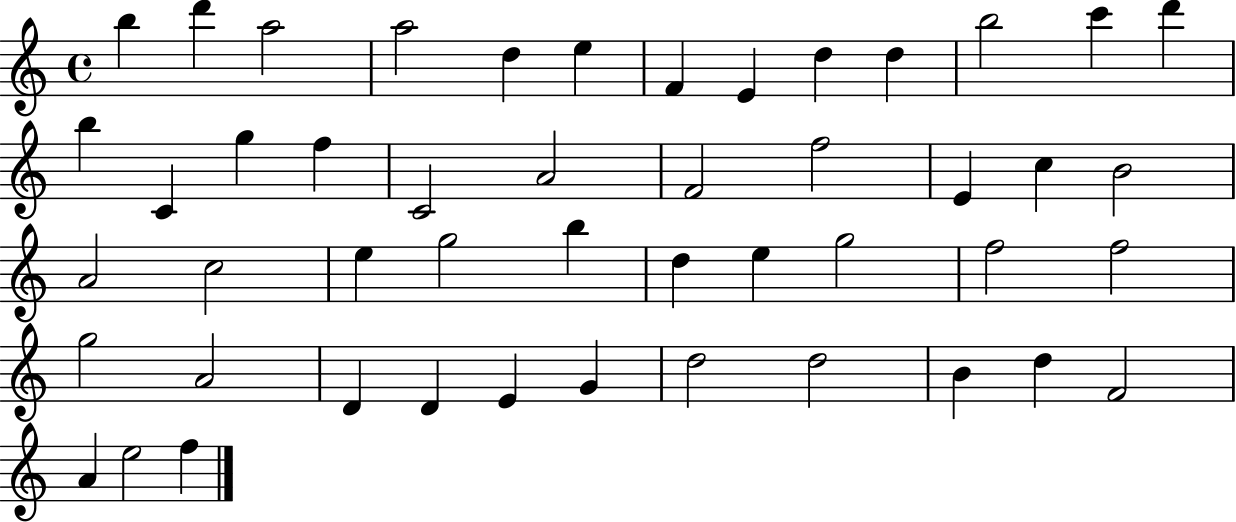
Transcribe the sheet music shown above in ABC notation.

X:1
T:
M:C
L:1/8
K:C
b2 d'2 a4 | a4 d2 e2 | F2 E2 d2 d2 | b4 c'2 d'2 |
b2 C2 g2 f2 | C4 A4 | F4 f4 | E2 c2 B4 |
A4 c4 | e2 g4 b2 | d2 e2 g4 | f4 f4 |
g4 A4 | D2 D2 E2 G2 | d4 d4 | B2 d2 F4 |
A2 e4 f2 |]